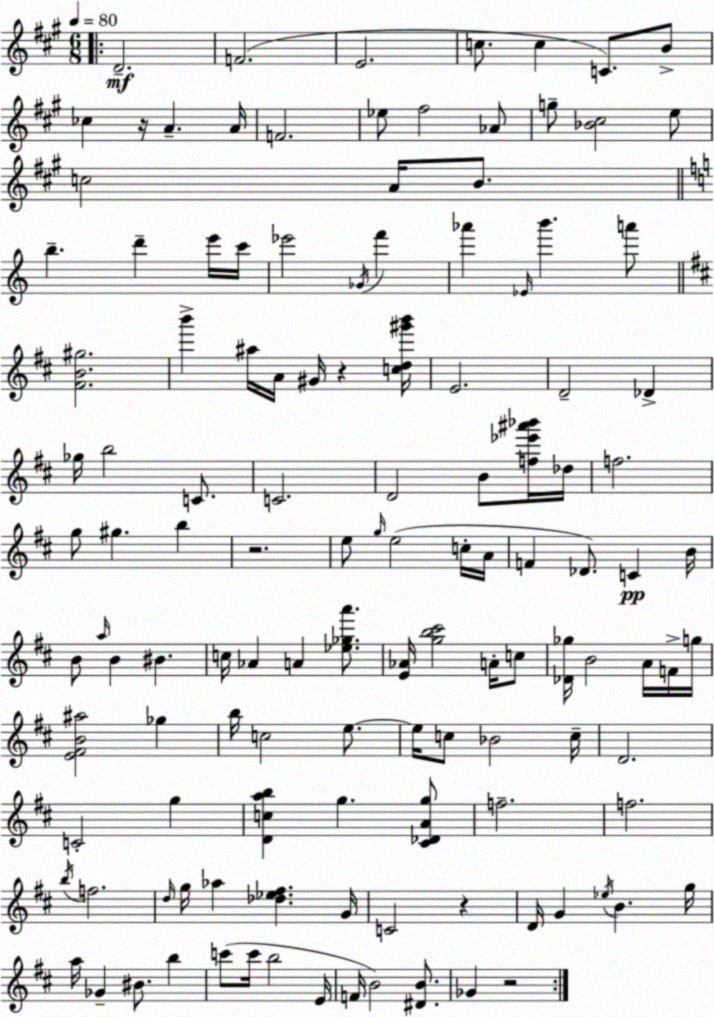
X:1
T:
M:6/8
L:1/8
Q:1/4=80
K:A
|: !mf!!tenuto!D6 | (=F6 | E6 | =c3/2 =c2 =C3/2) !accent!B |
_c2 z/2 !tenuto!A3 A/2 | =F6 | _e f4 _A | !tenuto!=g [_Bc]4 e |
=c4 A/2 B3/2 ||
K:C
!tenuto!b3 !tenuto!d'2 e'/2 c'/2 | _e'4 {/_G/2} f'2 | _a'2 {_E/2} b'3 =a' ||
K:D
[FB^g]6 | !accent!b'2 ^a/2 =A/2 ^G/2 z2 [=cd^g'b']/2 | E6 | !tenuto!D4 !accent!_D2 |
_g/2 b4 =C3/2 | =C6 | D4 B [=f_e'^a'_b']/2 _d/2 | =f6 |
g ^g3 b2 | z6 | e {g/2} (e4 .=c/2 A/2 | =F2 _D3/2) !pp!=C2 B/2 |
B {a/2} B2 ^B3 | =c/2 _A2 =A2 [_e_g=a']3/2 | [E_A]/2 [gbc']4 .=A/2 =c | [_D_g]/2 B4 A/2 !accent!=F/2 =g/2 |
[EFB^a]4 _g2 | b/2 =c4 e3/2- | e/2 =c _B4 !tenuto!=c/2 | D6 |
.=C4 g2 | [D=cab]2 g3 [^C_DAg] | !tenuto!=f6 | =f6 |
{/b/2} =f6 | {d/2} g/2 _a2 [_d_ef]3 G/2 | =C4 z2 | D/2 G2 {/_e/2} B3 g/2 |
a/2 !tenuto!_G2 ^B3/2 =b2 | (=c' =c'/2 b4 E/2 | =F/2 B4) [^DB]3/2 | _G2 z4 :|